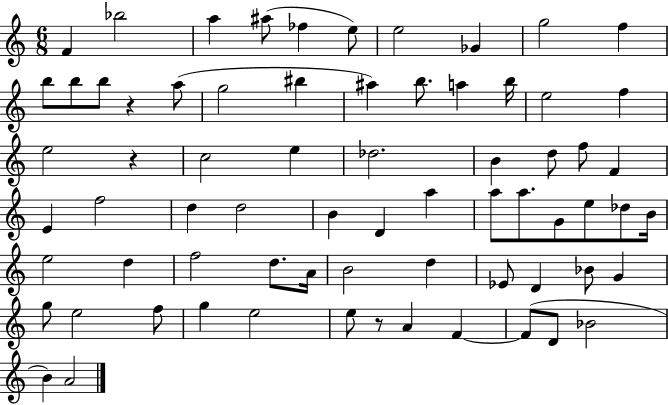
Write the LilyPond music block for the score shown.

{
  \clef treble
  \numericTimeSignature
  \time 6/8
  \key c \major
  f'4 bes''2 | a''4 ais''8( fes''4 e''8) | e''2 ges'4 | g''2 f''4 | \break b''8 b''8 b''8 r4 a''8( | g''2 bis''4 | ais''4) b''8. a''4 b''16 | e''2 f''4 | \break e''2 r4 | c''2 e''4 | des''2. | b'4 d''8 f''8 f'4 | \break e'4 f''2 | d''4 d''2 | b'4 d'4 a''4 | a''8 a''8. g'8 e''8 des''8 b'16 | \break e''2 d''4 | f''2 d''8. a'16 | b'2 d''4 | ees'8 d'4 bes'8 g'4 | \break g''8 e''2 f''8 | g''4 e''2 | e''8 r8 a'4 f'4~ | f'8( d'8 bes'2 | \break b'4) a'2 | \bar "|."
}